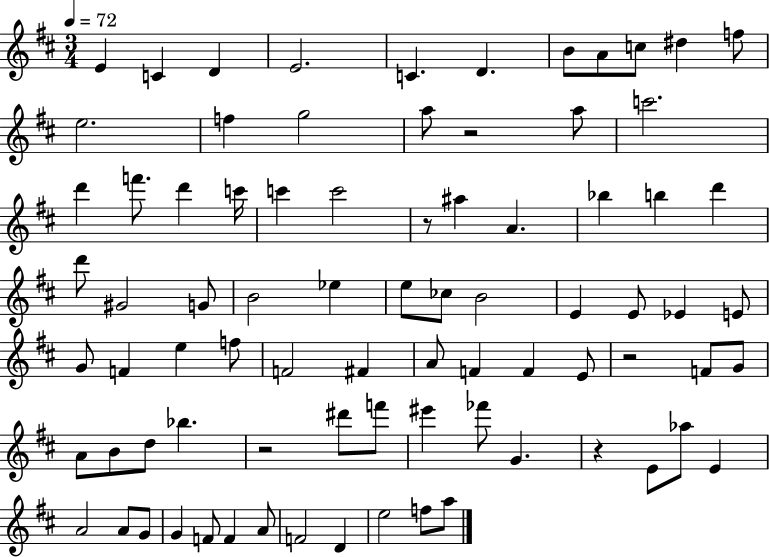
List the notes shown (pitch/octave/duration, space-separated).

E4/q C4/q D4/q E4/h. C4/q. D4/q. B4/e A4/e C5/e D#5/q F5/e E5/h. F5/q G5/h A5/e R/h A5/e C6/h. D6/q F6/e. D6/q C6/s C6/q C6/h R/e A#5/q A4/q. Bb5/q B5/q D6/q D6/e G#4/h G4/e B4/h Eb5/q E5/e Cb5/e B4/h E4/q E4/e Eb4/q E4/e G4/e F4/q E5/q F5/e F4/h F#4/q A4/e F4/q F4/q E4/e R/h F4/e G4/e A4/e B4/e D5/e Bb5/q. R/h D#6/e F6/e E#6/q Fb6/e G4/q. R/q E4/e Ab5/e E4/q A4/h A4/e G4/e G4/q F4/e F4/q A4/e F4/h D4/q E5/h F5/e A5/e